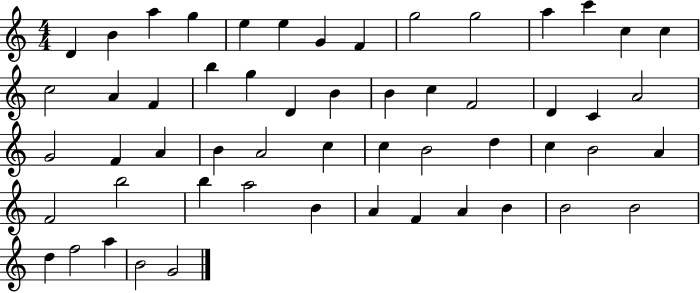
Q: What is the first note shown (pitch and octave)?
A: D4